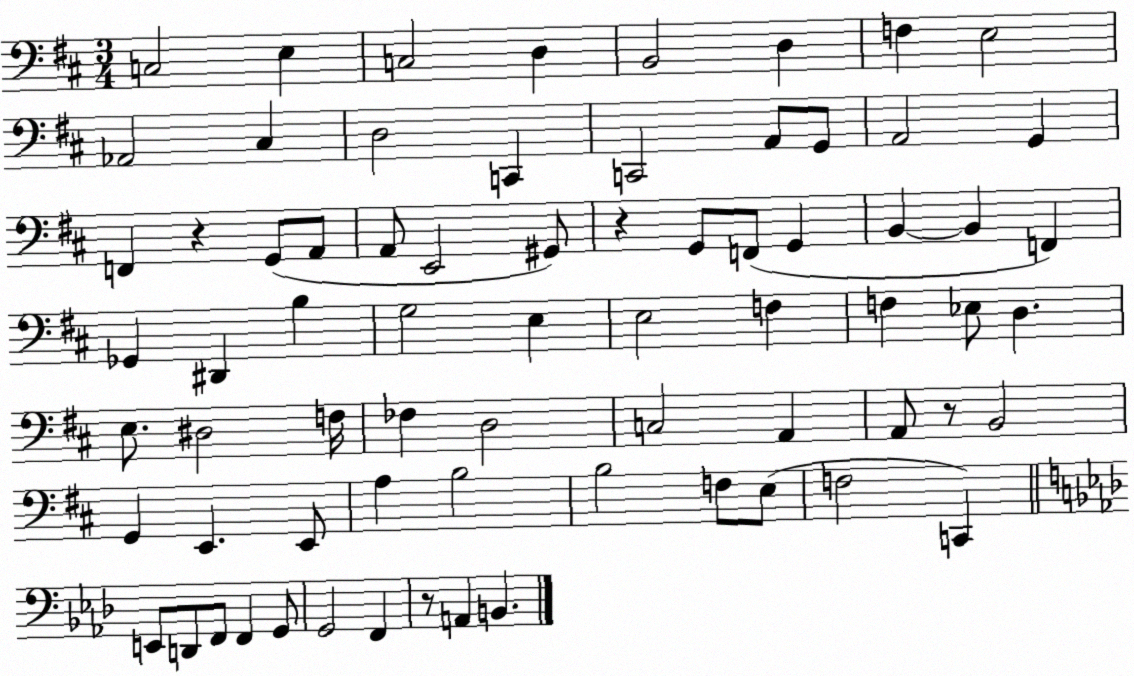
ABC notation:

X:1
T:
M:3/4
L:1/8
K:D clef=bass
=C,4 E,2 | =C,4 D,2 | B,,4 D,2 | =F,2 E,4 |
_A,,4 C,2 | D,4 =C,,2 | =C,,4 A,, G,, | A,,4 G,,2 |
=F,,2 z2 (G,, A,, | A,, E,,4 ^G,,) | z2 G,, (=F,, G,,2 | B,,2- B,,2 =F,,2) |
_G,,2 ^D,,2 B,2 | G,4 E,2 | E,4 =F,2 | =F,2 _E, D,3 |
E,3/2 ^D,4 =F,/2 | _F,2 D,4 | =C,4 A,,2 | A,, z B,,4 |
G,,2 E,,3 E,, | A,2 B,4 | B,4 =F, (E, | =F,4 =C,,2) ||
K:Ab clef=bass
=E,, =D,, F,, F,,2 G,, | G,,4 F,,2 | z =A,,2 =B,,3 |]